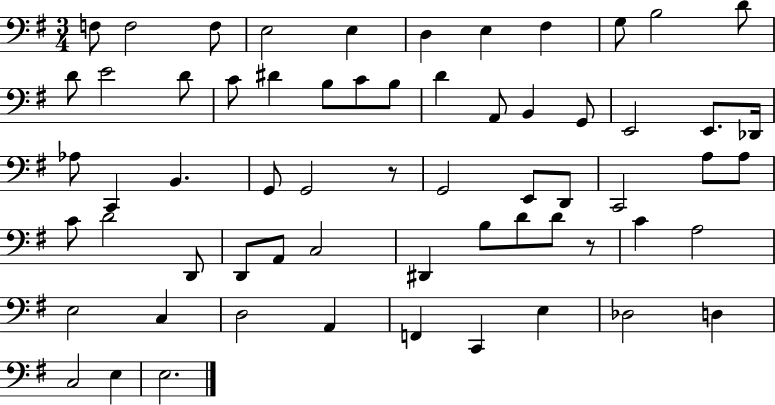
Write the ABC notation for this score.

X:1
T:
M:3/4
L:1/8
K:G clef=bass
=F, =F,4 =F, | E,4 E,2 | D,2 E,2 F,2 | G, B,4 D |
D E4 D | C ^D2 B, C B, | D2 A,, B,,2 G,, | E,,4 E,,3/2 _D,,/2 |
_A, C,,2 B,,3 | G,, G,,4 z | G,,4 E,, D,, | C,,4 A, A, |
C D4 D,, | D,, A,, C,4 | ^D,,2 B, =D =D z | C2 A,4 |
E,4 C,2 | D,4 A,,2 | =F,,2 C,,2 E,2 | _D,4 =D,2 |
C,4 E,2 | E,6 |]